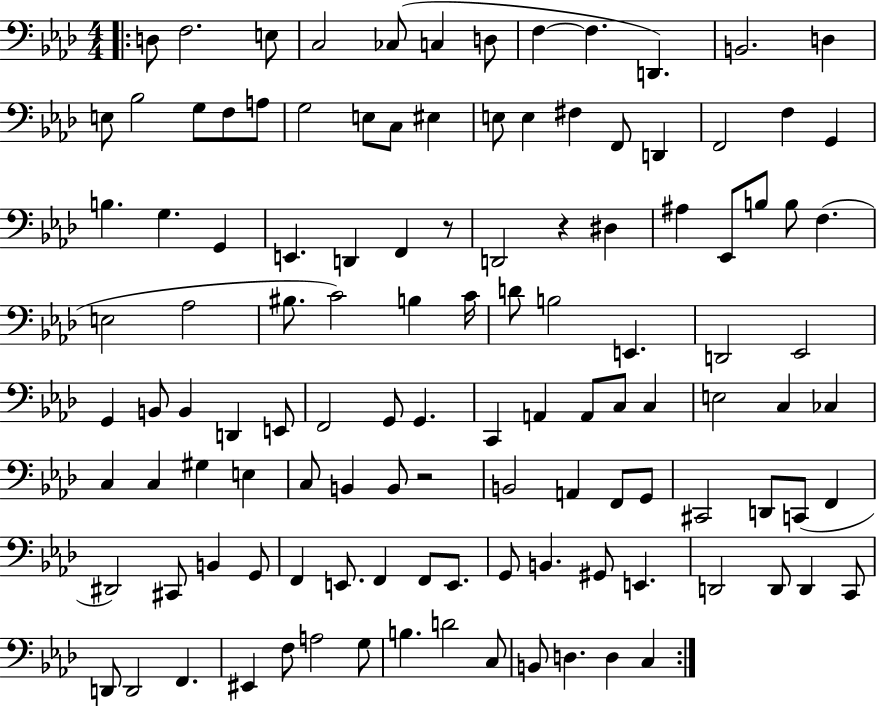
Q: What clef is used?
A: bass